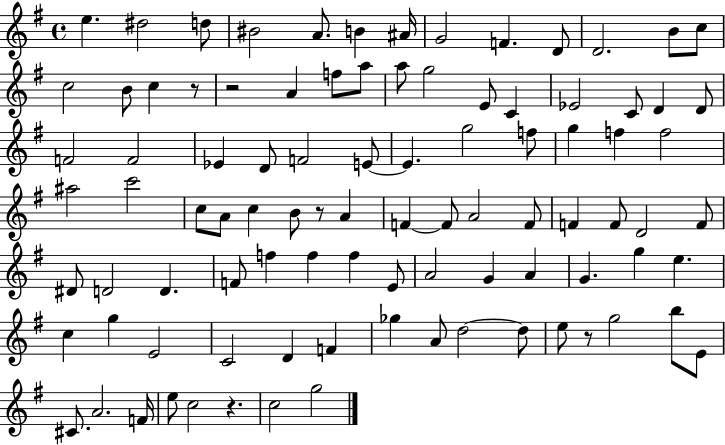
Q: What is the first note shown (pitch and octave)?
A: E5